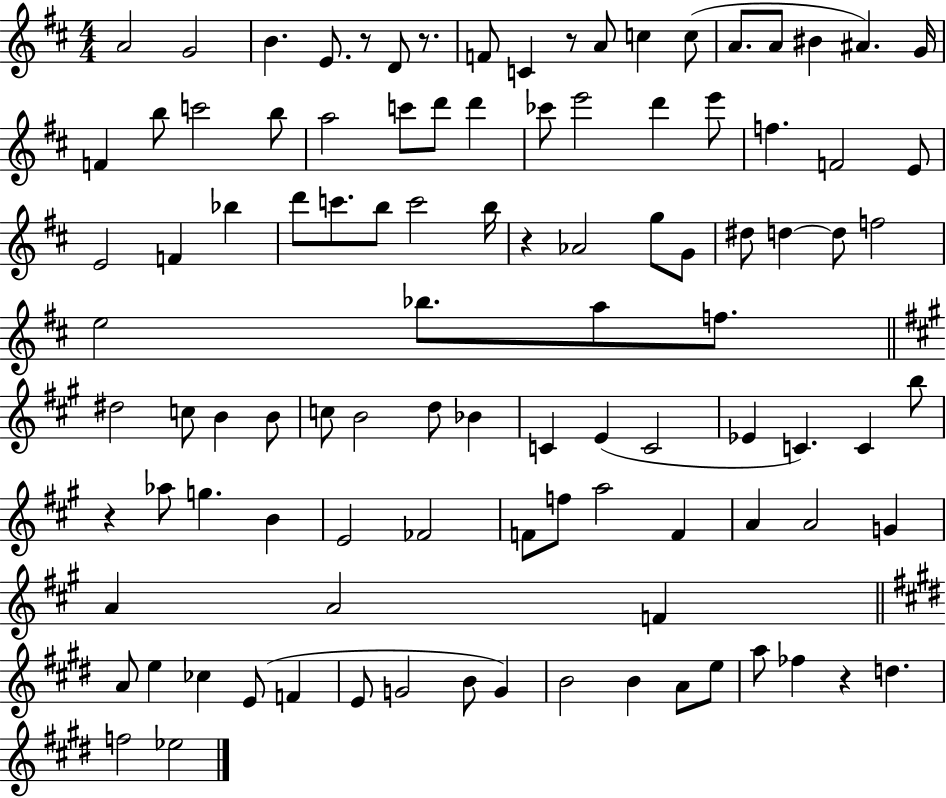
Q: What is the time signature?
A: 4/4